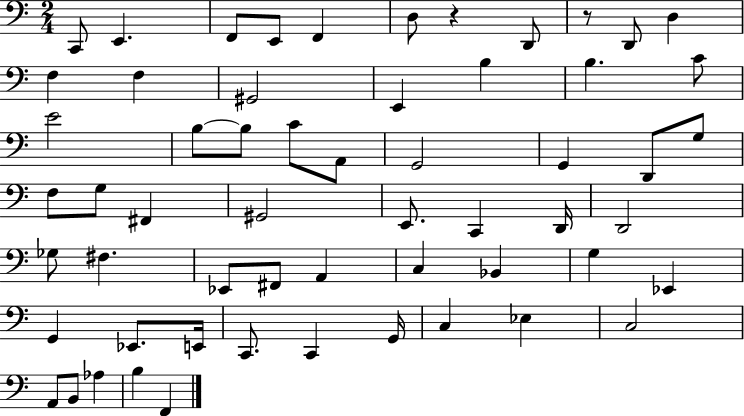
X:1
T:
M:2/4
L:1/8
K:C clef=bass
C,, E,,3 | F,, E,, F,,2 | D, z2 D,, | z D,, D,2 |
F,2 F,2 | ^G,,4 | E,,2 B,2 | B,3 C |
E4 | B,- B, C A,, | G,,4 | G,,2 D,, G, |
F, G, ^F,,2 | ^G,,4 | E,,3/2 C,,2 D,,/2 | D,,4 |
_G, ^F,3 | _E,, ^F,, A,,2 | C,2 _B,,2 | G,2 _E,,2 |
G,,2 _E,,3/2 =E,,/2 | C,,3/2 C,,2 G,,/2 | C,2 _E,2 | C,4 |
A,, B,, _A,2 | B,2 F,,2 |]